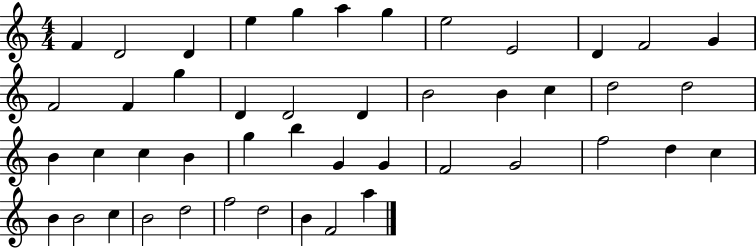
{
  \clef treble
  \numericTimeSignature
  \time 4/4
  \key c \major
  f'4 d'2 d'4 | e''4 g''4 a''4 g''4 | e''2 e'2 | d'4 f'2 g'4 | \break f'2 f'4 g''4 | d'4 d'2 d'4 | b'2 b'4 c''4 | d''2 d''2 | \break b'4 c''4 c''4 b'4 | g''4 b''4 g'4 g'4 | f'2 g'2 | f''2 d''4 c''4 | \break b'4 b'2 c''4 | b'2 d''2 | f''2 d''2 | b'4 f'2 a''4 | \break \bar "|."
}